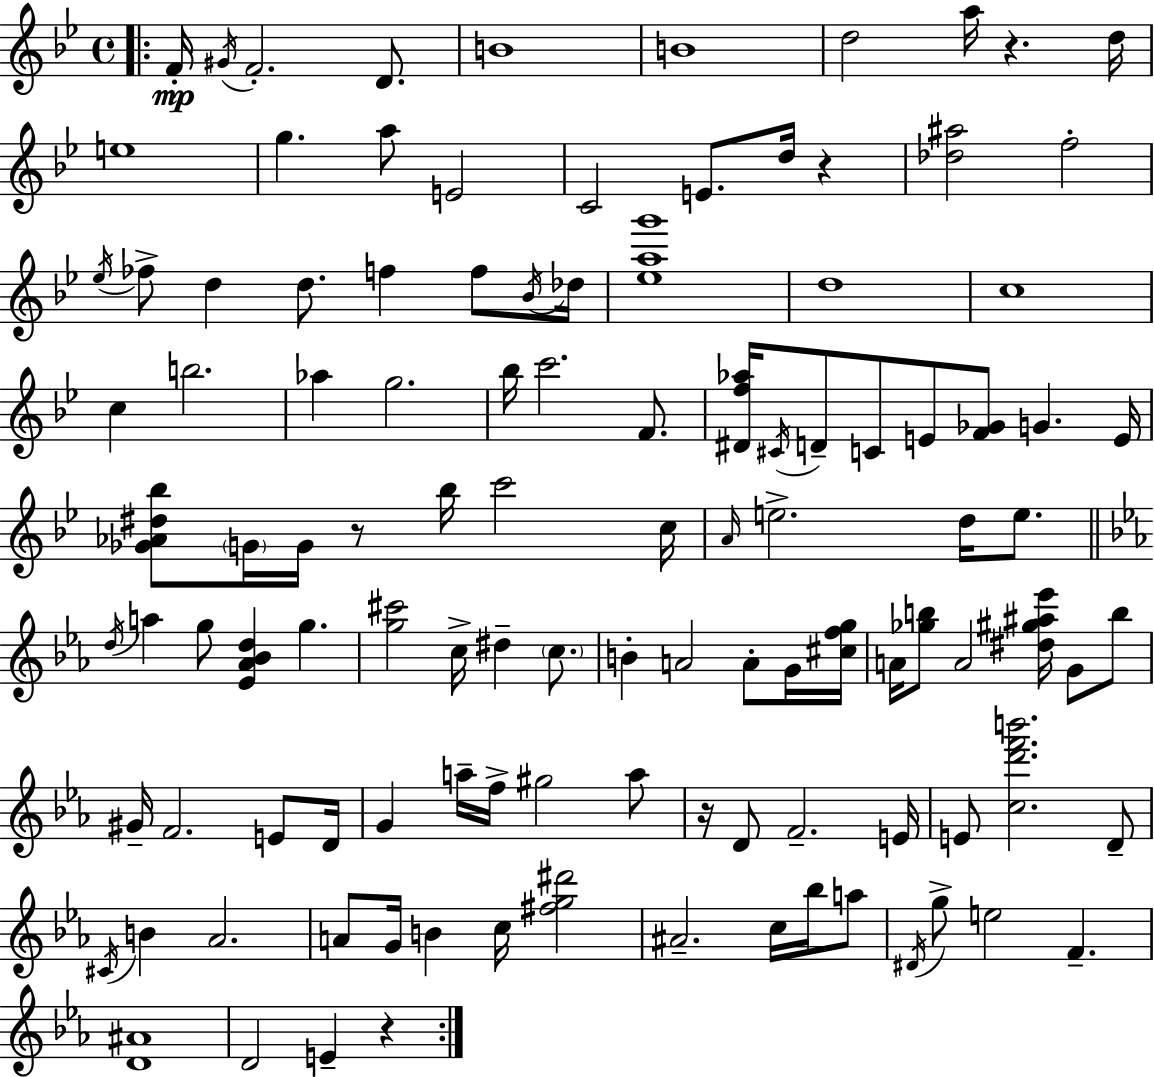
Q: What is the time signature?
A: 4/4